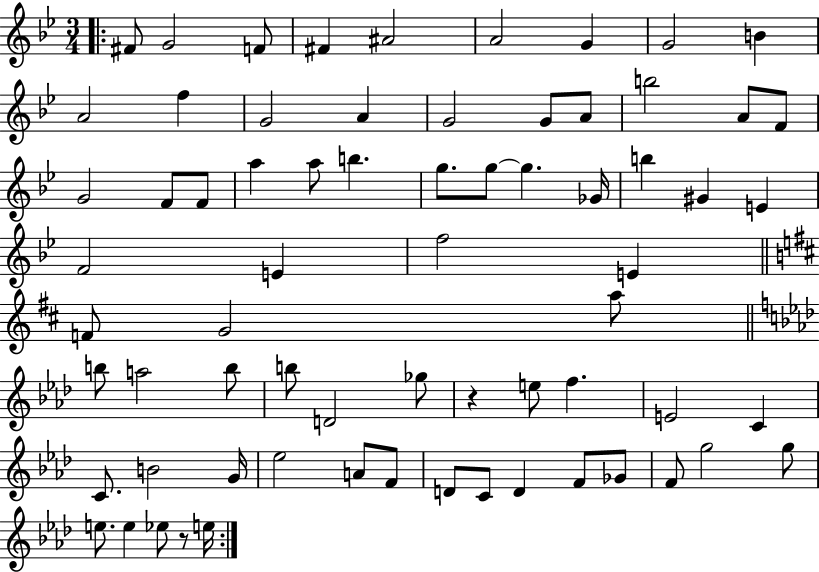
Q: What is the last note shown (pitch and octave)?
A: E5